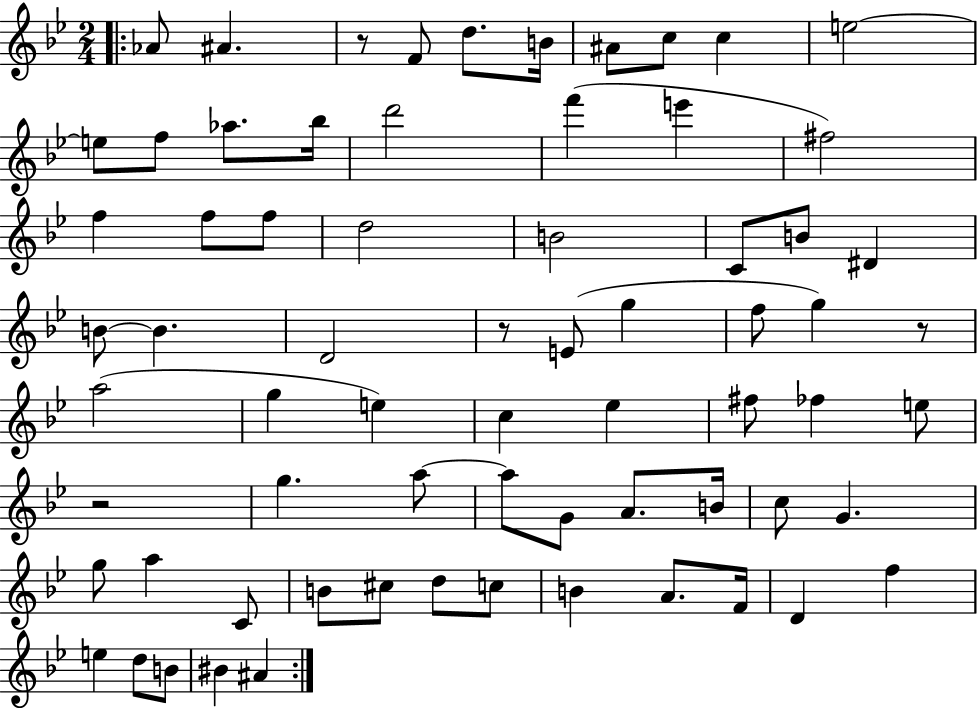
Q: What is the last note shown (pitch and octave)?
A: A#4